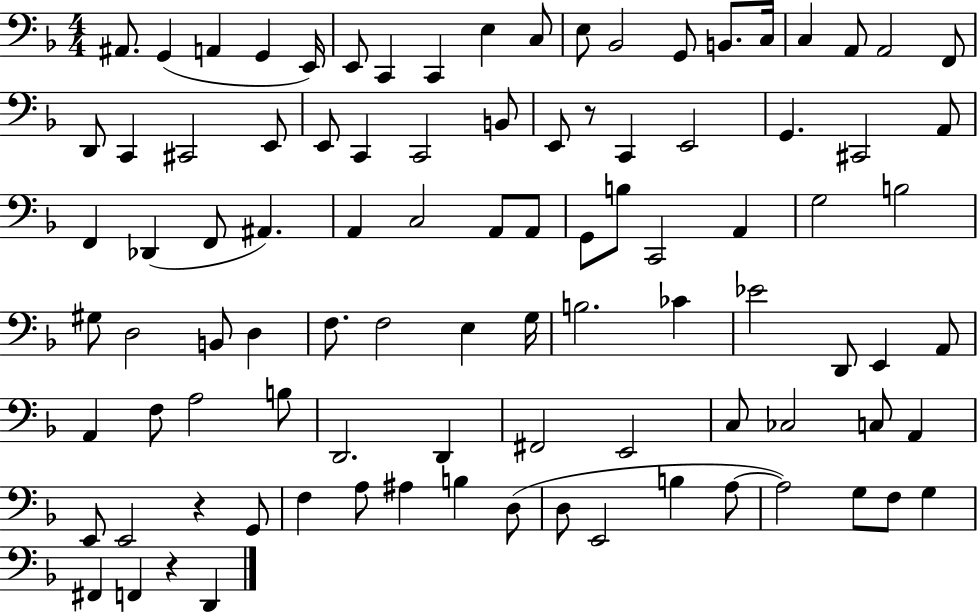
X:1
T:
M:4/4
L:1/8
K:F clef=bass
^A,,3/2 (G,,2 =A,,2 G,,2 E,,/2) | E,, C,,2 C,,2 E,2 C, | E, B,,4 G,, =B,,3/2 C,/2 | C,2 A,, A,,4 F,, |
D,, C,,2 ^C,,4 E,, | E,, C,,2 C,,4 =B,, | E,, z C,,2 E,,4 | G,,3 ^C,,4 A,, |
F,,2 (_D,,2 F,, ^A,,3) | A,,2 C,4 A,, A,, | G,, =B, C,,4 A,,2 | G,4 =B,4 |
^G, D,4 =B,, D,2 | F,3/2 F,4 E,2 G,/2 | =B,6 _C2 | _E4 D,, =E,,2 A,, |
A,,2 F, A,4 =B, | D,,6 D,,2 | ^F,,4 E,,4 | C, _C,4 =C, A,,2 |
E,, E,,4 z2 G,, | F,2 A, ^A,2 =B,2 (D, | D, E,,4 =B,2 A,- | A,4) G, F, G,2 |
^F,,2 =F,,2 z2 D,,2 |]